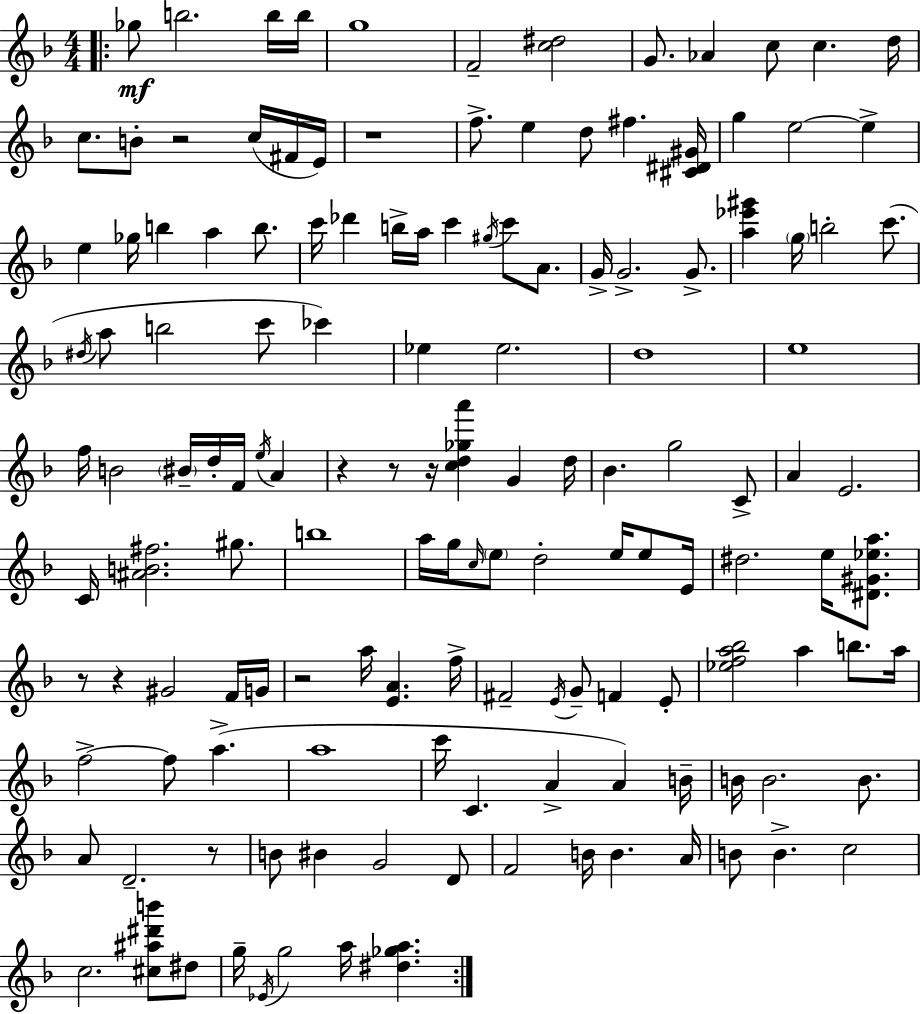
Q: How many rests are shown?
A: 9